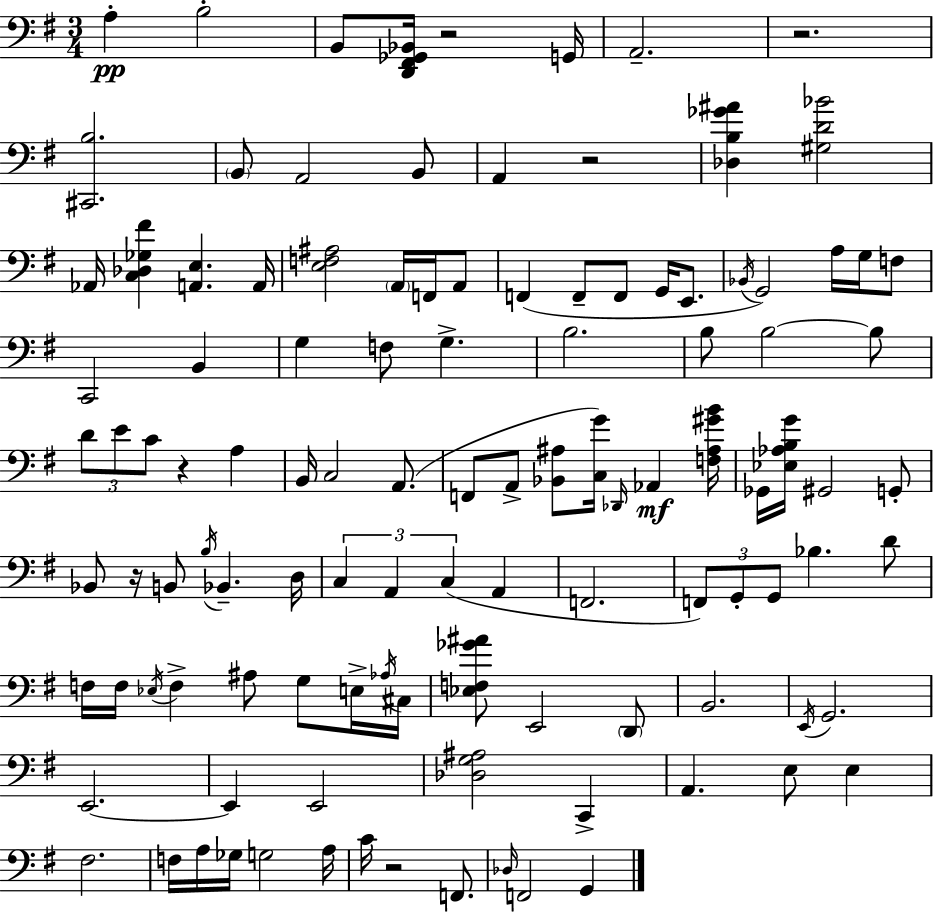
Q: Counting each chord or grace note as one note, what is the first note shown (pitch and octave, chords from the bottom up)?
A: A3